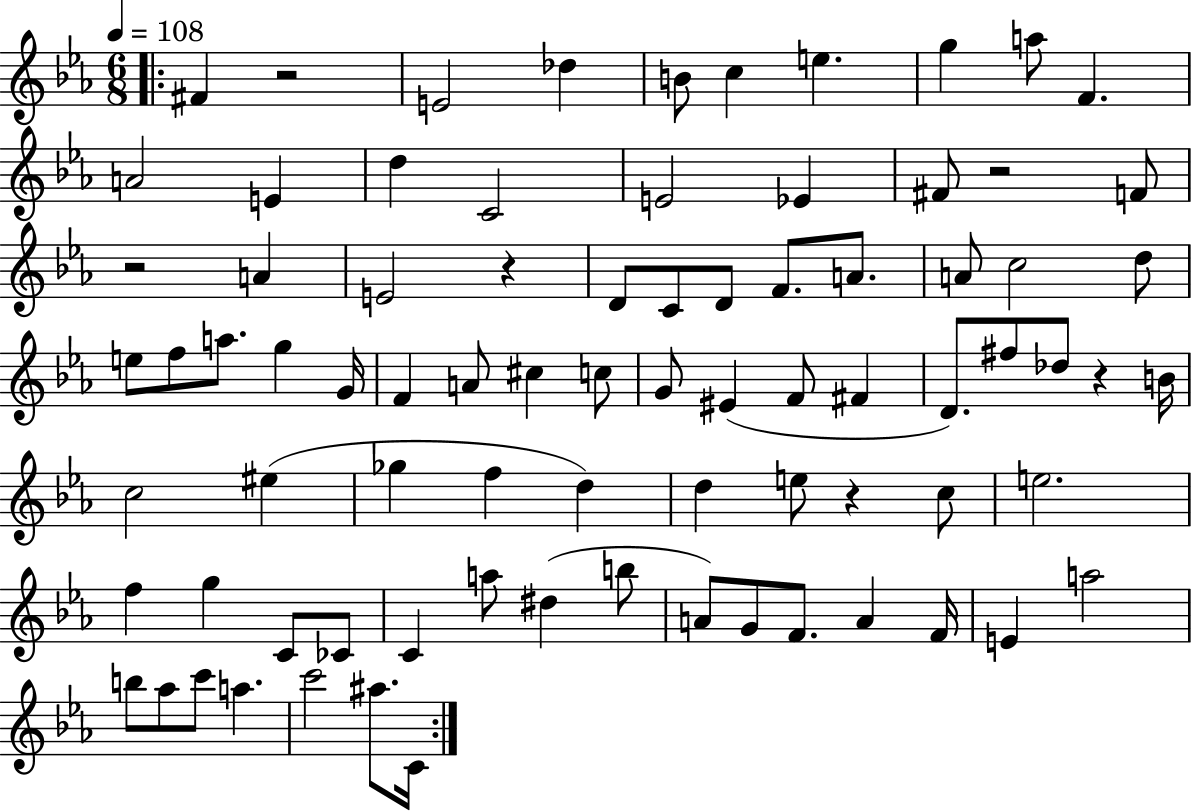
{
  \clef treble
  \numericTimeSignature
  \time 6/8
  \key ees \major
  \tempo 4 = 108
  \repeat volta 2 { \bar ".|:" fis'4 r2 | e'2 des''4 | b'8 c''4 e''4. | g''4 a''8 f'4. | \break a'2 e'4 | d''4 c'2 | e'2 ees'4 | fis'8 r2 f'8 | \break r2 a'4 | e'2 r4 | d'8 c'8 d'8 f'8. a'8. | a'8 c''2 d''8 | \break e''8 f''8 a''8. g''4 g'16 | f'4 a'8 cis''4 c''8 | g'8 eis'4( f'8 fis'4 | d'8.) fis''8 des''8 r4 b'16 | \break c''2 eis''4( | ges''4 f''4 d''4) | d''4 e''8 r4 c''8 | e''2. | \break f''4 g''4 c'8 ces'8 | c'4 a''8 dis''4( b''8 | a'8) g'8 f'8. a'4 f'16 | e'4 a''2 | \break b''8 aes''8 c'''8 a''4. | c'''2 ais''8. c'16 | }
}